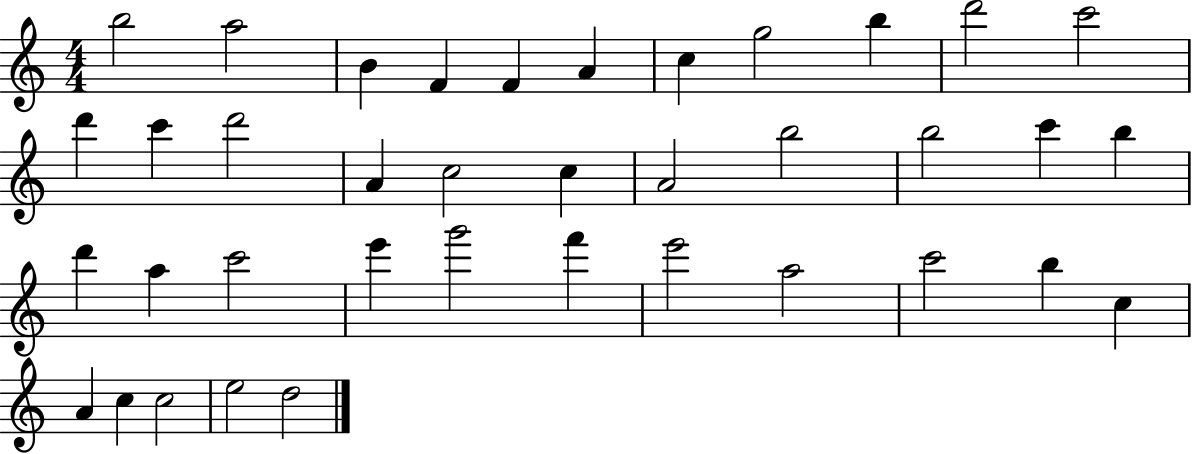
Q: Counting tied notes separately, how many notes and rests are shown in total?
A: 38